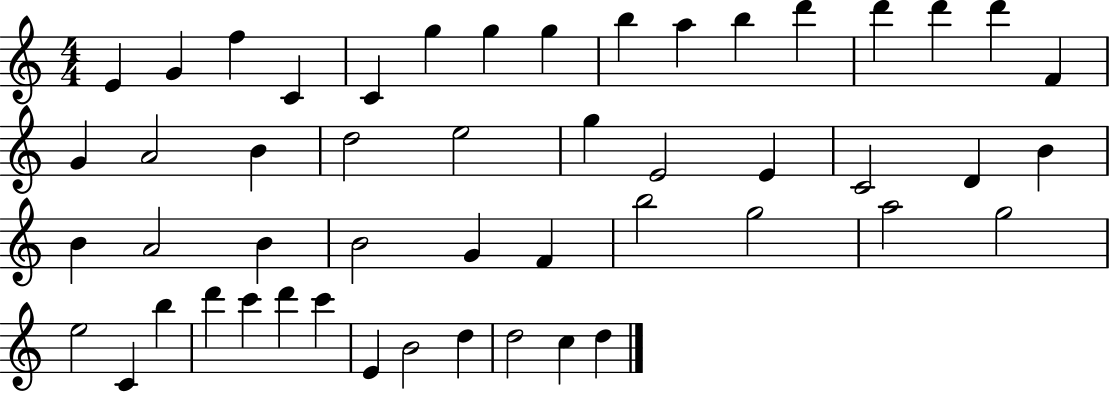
X:1
T:
M:4/4
L:1/8
K:C
E2 G2 f2 C2 | C2 g2 g2 g2 | b2 a2 b2 d'2 | d'2 d'2 d'2 F2 |
G2 A4 B2 | d4 e4 | g2 E4 E2 | C4 D2 B2 |
B2 A4 B2 | B4 G2 F2 | b4 g4 | a4 g4 |
e4 C2 b2 | d'2 c'2 d'2 c'2 | E2 B4 d2 | d4 c2 d2 |]